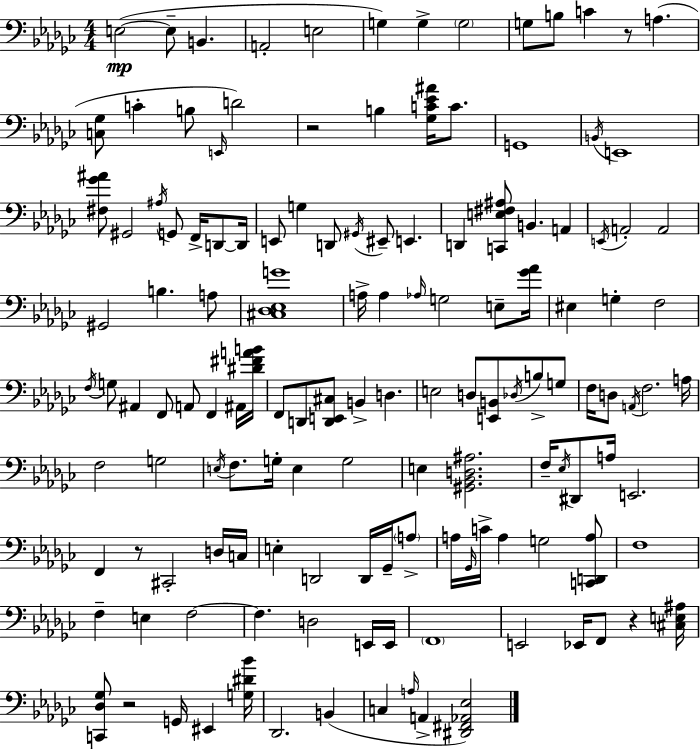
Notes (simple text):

E3/h E3/e B2/q. A2/h E3/h G3/q G3/q G3/h G3/e B3/e C4/q R/e A3/q. [C3,Gb3]/e C4/q B3/e {E2/s} D4/h R/h B3/q [Gb3,C4,Eb4,A#4]/s C4/e. G2/w {B2/s} E2/w [F#3,Gb4,A#4]/e G#2/h {A#3/s} G2/e F2/s D2/e D2/s E2/e G3/q D2/e {G#2/s} E#2/e E2/q. D2/q [C2,E3,F#3,A#3]/e B2/q. A2/q {E2/s} A2/h A2/h G#2/h B3/q. A3/e [C#3,Db3,Eb3,G4]/w A3/s A3/q {Ab3/s} G3/h E3/e [Gb4,Ab4]/s E#3/q G3/q F3/h {F3/s} G3/e A#2/q F2/e A2/e F2/q A#2/s [D#4,F#4,A4,B4]/s F2/e D2/e [D2,E2,C#3]/e B2/q D3/q. E3/h D3/e [E2,B2]/e {Db3/s} B3/e G3/e F3/s D3/e {A2/s} F3/h. A3/s F3/h G3/h {E3/s} F3/e. G3/s E3/q G3/h E3/q [G#2,Bb2,D3,A#3]/h. F3/s {Eb3/s} D#2/e A3/s E2/h. F2/q R/e C#2/h D3/s C3/s E3/q D2/h D2/s Gb2/s A3/e A3/s {Gb2/s} C4/s A3/q G3/h [C2,D2,A3]/e F3/w F3/q E3/q F3/h F3/q. D3/h E2/s E2/s F2/w E2/h Eb2/s F2/e R/q [C#3,E3,A#3]/s [C2,Db3,Gb3]/e R/h G2/s E#2/q [G3,D#4,Bb4]/s Db2/h. B2/q C3/q {A3/s} A2/q [D#2,F#2,Ab2,Eb3]/h